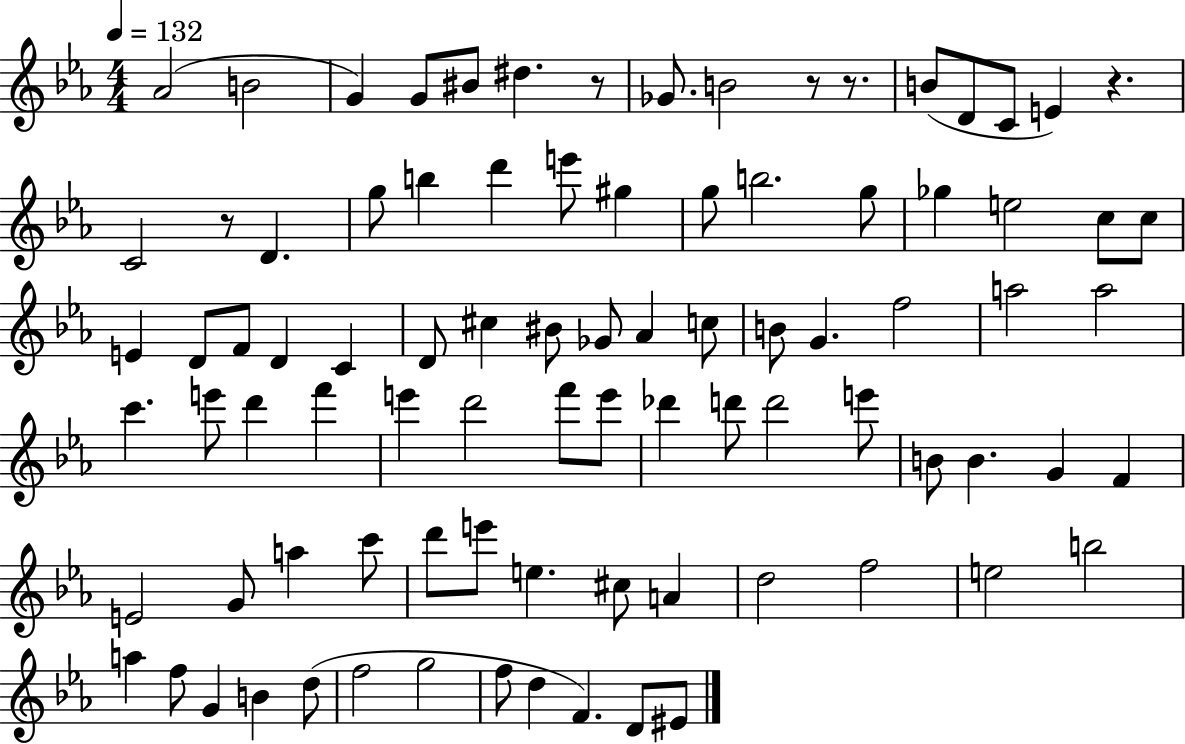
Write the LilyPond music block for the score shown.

{
  \clef treble
  \numericTimeSignature
  \time 4/4
  \key ees \major
  \tempo 4 = 132
  aes'2( b'2 | g'4) g'8 bis'8 dis''4. r8 | ges'8. b'2 r8 r8. | b'8( d'8 c'8 e'4) r4. | \break c'2 r8 d'4. | g''8 b''4 d'''4 e'''8 gis''4 | g''8 b''2. g''8 | ges''4 e''2 c''8 c''8 | \break e'4 d'8 f'8 d'4 c'4 | d'8 cis''4 bis'8 ges'8 aes'4 c''8 | b'8 g'4. f''2 | a''2 a''2 | \break c'''4. e'''8 d'''4 f'''4 | e'''4 d'''2 f'''8 e'''8 | des'''4 d'''8 d'''2 e'''8 | b'8 b'4. g'4 f'4 | \break e'2 g'8 a''4 c'''8 | d'''8 e'''8 e''4. cis''8 a'4 | d''2 f''2 | e''2 b''2 | \break a''4 f''8 g'4 b'4 d''8( | f''2 g''2 | f''8 d''4 f'4.) d'8 eis'8 | \bar "|."
}